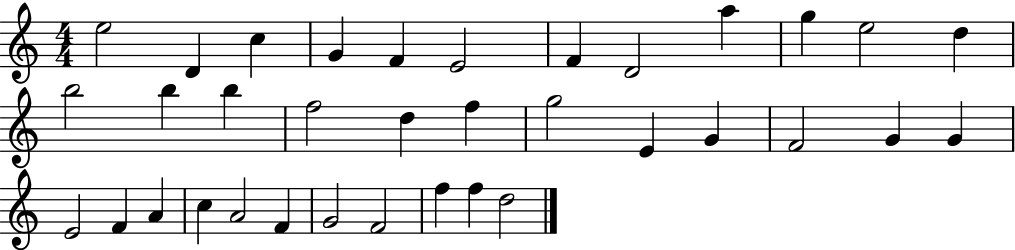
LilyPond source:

{
  \clef treble
  \numericTimeSignature
  \time 4/4
  \key c \major
  e''2 d'4 c''4 | g'4 f'4 e'2 | f'4 d'2 a''4 | g''4 e''2 d''4 | \break b''2 b''4 b''4 | f''2 d''4 f''4 | g''2 e'4 g'4 | f'2 g'4 g'4 | \break e'2 f'4 a'4 | c''4 a'2 f'4 | g'2 f'2 | f''4 f''4 d''2 | \break \bar "|."
}